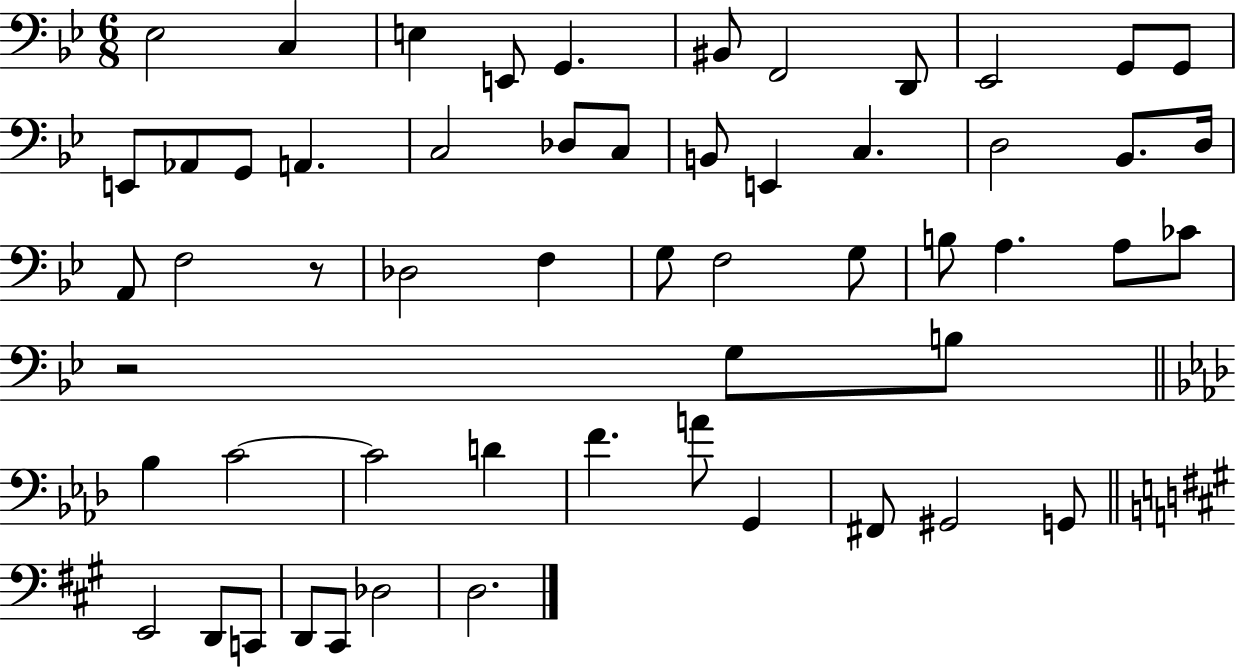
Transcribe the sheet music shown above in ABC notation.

X:1
T:
M:6/8
L:1/8
K:Bb clef=bass
E,4 C,2 | =E,2 =E,, G,,3 | ^B,, F,,4 D,, | E,,4 G,, G,, |
=E,, _A,, G,, =A,,3 | C,4 _D, C, | =B,, =E,,2 C,3 | D,4 B,,3/2 D,/2 |
A,, F,4 z | _D,4 F,2 | G, F,4 G, | =B, A,3 A, _C |
z4 G, =B, ||
K:Fm clef=bass
B,2 C4- | C4 =D2 | F3 =A G,,2 | ^F,, ^G,,4 =G,, ||
K:A clef=bass
E,,4 D,, =C,, | D,, C,, _D,4 | D,6 |]